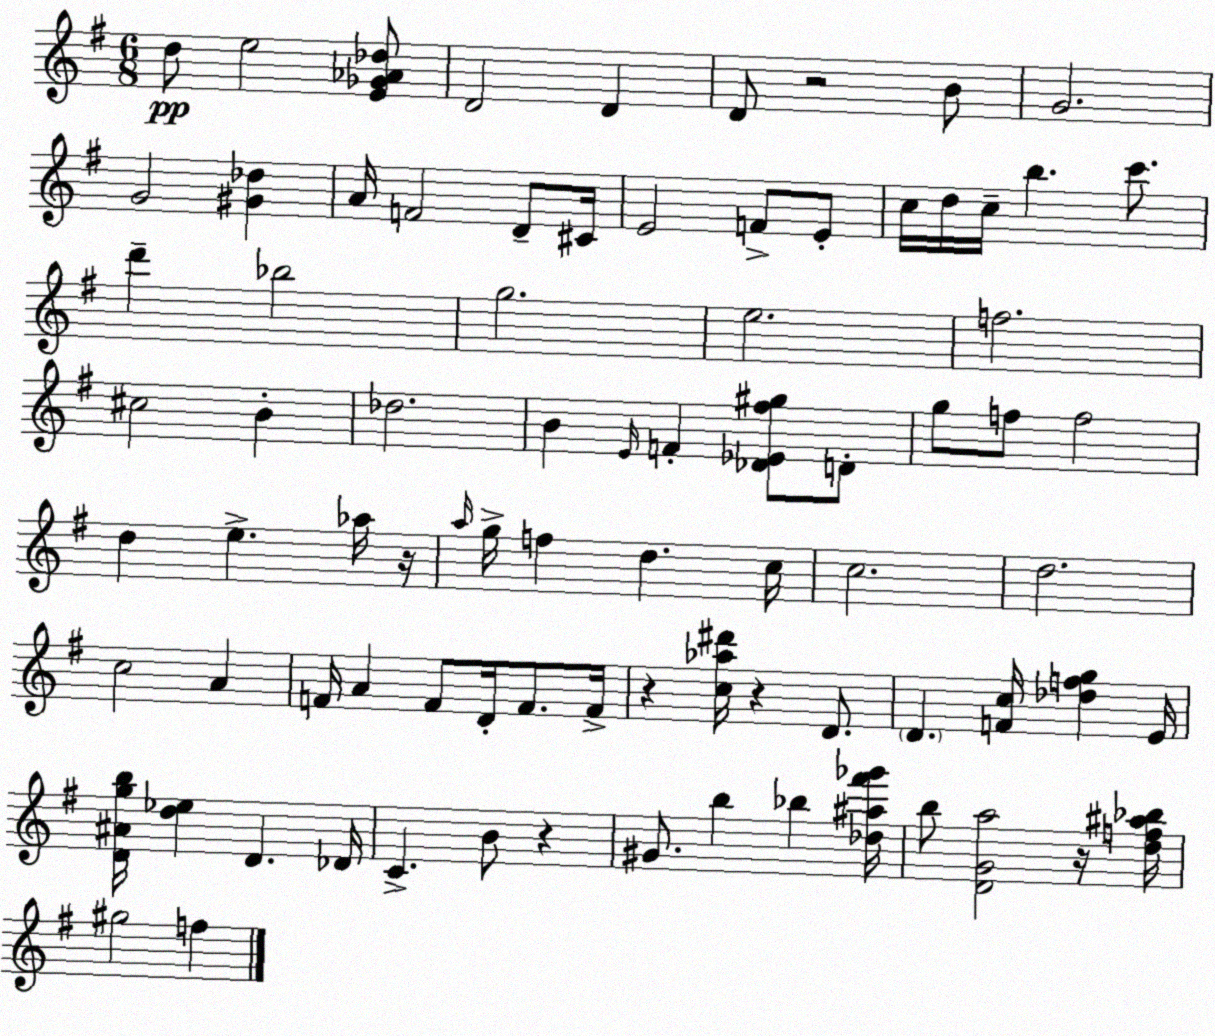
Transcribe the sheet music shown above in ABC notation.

X:1
T:
M:6/8
L:1/8
K:Em
!pp!d e4 [E_G_A_d] | D4 D2 | D z4 B | G6 |
G4 [^G_d]2 | A/2 =F4 !tenuto!D ^C/2 | E4 !accent!=F .E | c/2 d/2 !tenuto!c/2 b3 c'3/2 |
!tenuto!d'2 _b4 | g6 | e6 | =f6 |
^c4 .B2 | _d6 | B2 {E/2} .=F2 [_D_E^f^g] .=D | g =f =f4 |
d2 !accent!e3 _a/2 z/2 | {a/2} !accent!g/2 =f2 d3 c/2 | c6 | d6 |
c4 A2 | =F/2 A2 =F .D/2 =F3/2 !accent!=F/2 | z2 [c_a^d']/2 z2 =D3/2 | D3 [=Fc]/2 [_d=fg]2 E/2 |
[D^Agb]/2 [d_e]2 D3 _D/2 | !accent!C3 B z2 | ^G3/2 b2 _b2 [_d^af'_g']/2 | b [DGa]4 z/2 [d=f^a_b]/2 |
^g4 =f2 |]